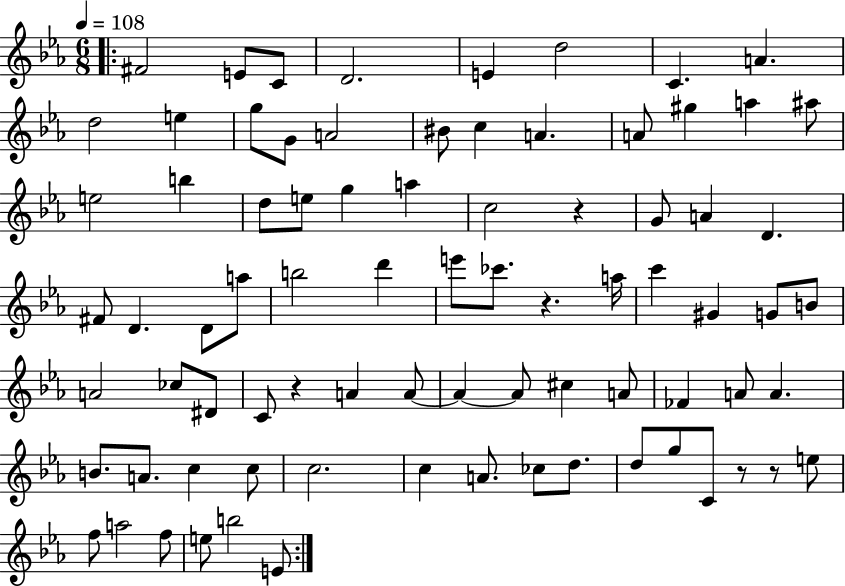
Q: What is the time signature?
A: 6/8